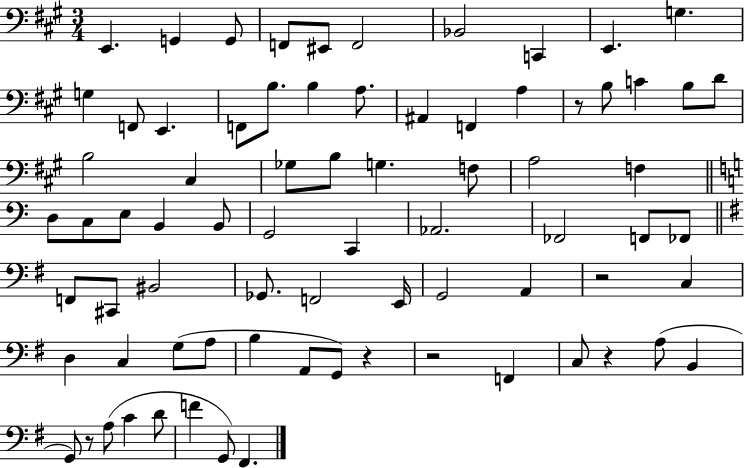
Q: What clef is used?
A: bass